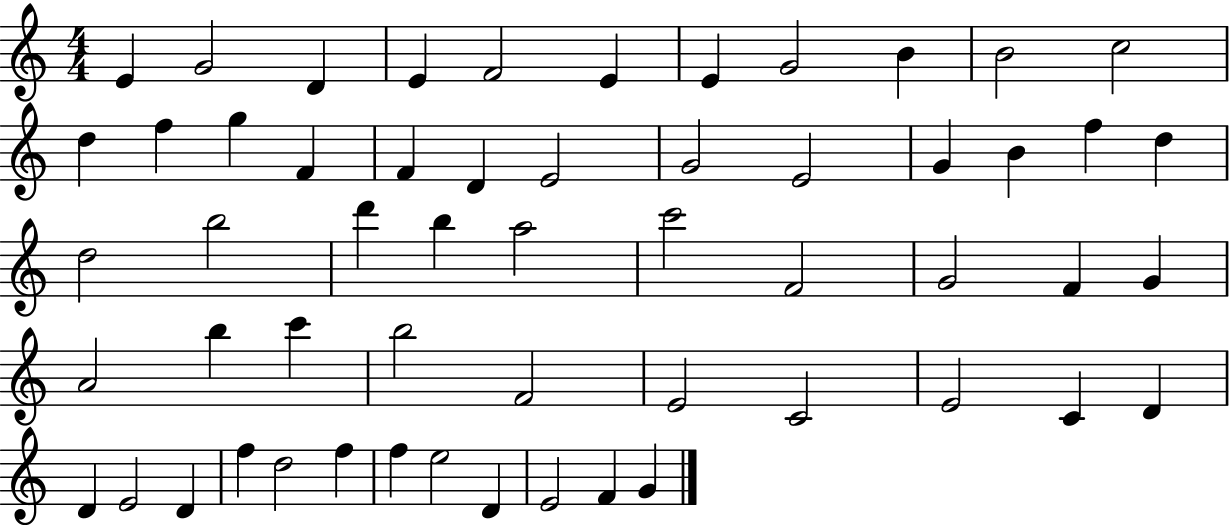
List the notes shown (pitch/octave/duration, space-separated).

E4/q G4/h D4/q E4/q F4/h E4/q E4/q G4/h B4/q B4/h C5/h D5/q F5/q G5/q F4/q F4/q D4/q E4/h G4/h E4/h G4/q B4/q F5/q D5/q D5/h B5/h D6/q B5/q A5/h C6/h F4/h G4/h F4/q G4/q A4/h B5/q C6/q B5/h F4/h E4/h C4/h E4/h C4/q D4/q D4/q E4/h D4/q F5/q D5/h F5/q F5/q E5/h D4/q E4/h F4/q G4/q